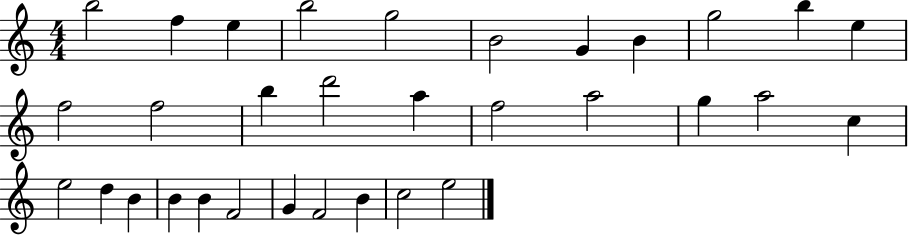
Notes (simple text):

B5/h F5/q E5/q B5/h G5/h B4/h G4/q B4/q G5/h B5/q E5/q F5/h F5/h B5/q D6/h A5/q F5/h A5/h G5/q A5/h C5/q E5/h D5/q B4/q B4/q B4/q F4/h G4/q F4/h B4/q C5/h E5/h